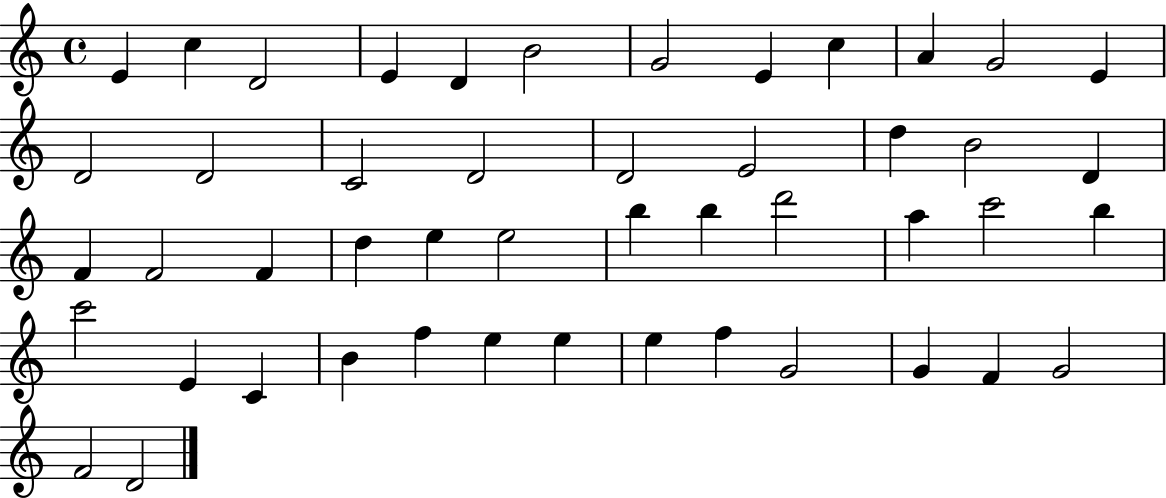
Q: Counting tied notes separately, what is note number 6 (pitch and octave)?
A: B4